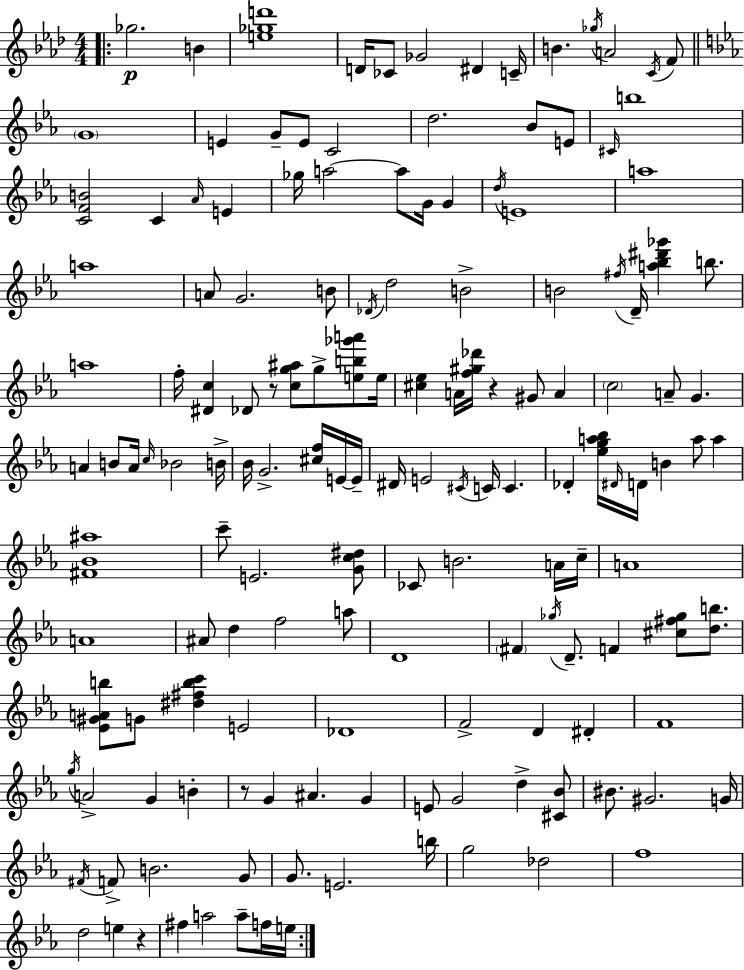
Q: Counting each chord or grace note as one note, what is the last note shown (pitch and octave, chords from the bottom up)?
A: E5